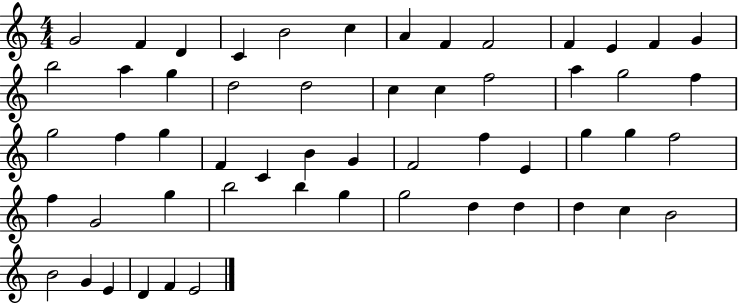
X:1
T:
M:4/4
L:1/8
K:C
G4 F2 D2 | C2 B4 c2 | A2 F2 F4 | F2 E2 F2 G2 |
b4 a2 g2 | d4 d4 | c2 c2 f4 | a2 g4 f2 |
g4 f2 g2 | F2 C2 B2 G2 | F4 f2 E2 | g2 g2 f4 |
f2 G4 g2 | b4 b2 g2 | g4 d2 d2 | d2 c2 B4 |
B4 G2 E2 | D2 F2 E4 |]